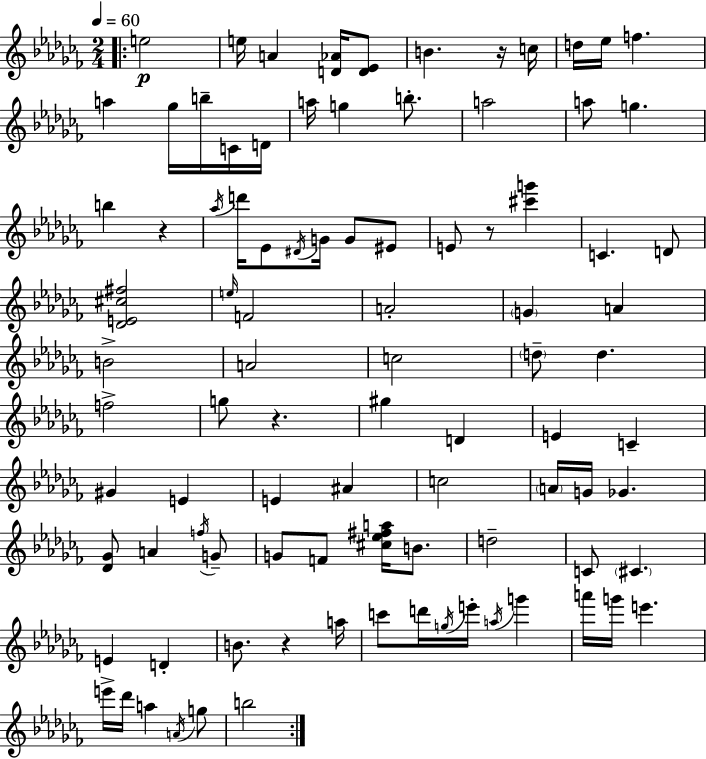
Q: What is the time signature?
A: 2/4